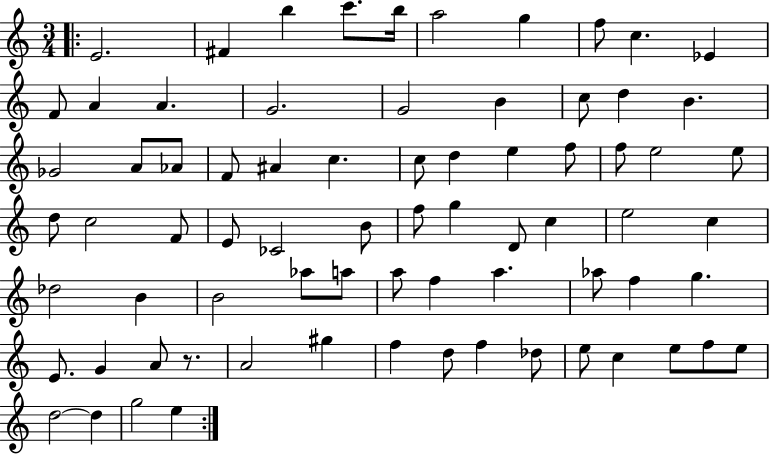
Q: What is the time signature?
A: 3/4